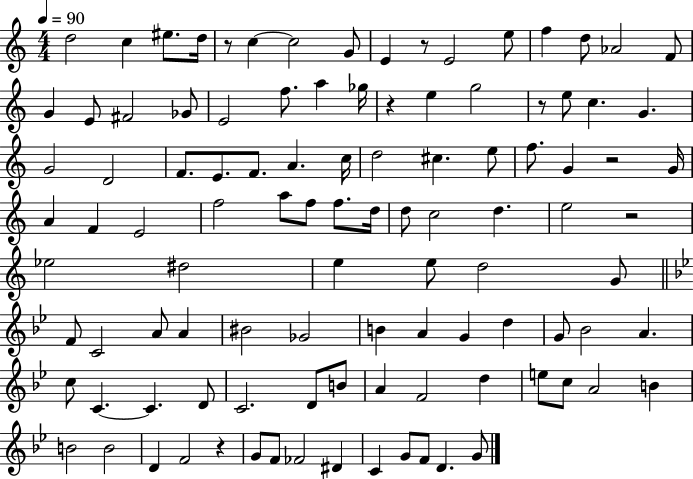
X:1
T:
M:4/4
L:1/8
Q:1/4=90
K:C
d4 c2 ^e3/2 d/2 | z c2- c4 G | E2 z E4 e | f2 d _A4 F |
G2 E ^F4 _G | E4 f3/2 a2 _g/2 | z2 e2 g4 | z e c3 G3 |
G4 D4 | F3/2 E3/2 F3/2 A3 c/2 | d4 ^c3 e | f3/2 G2 z4 G/2 |
A2 F2 E4 | f4 a f f3/2 d/2 | d c4 d3 | e4 z4 |
_e4 ^d4 | e2 e d4 G ||
K:Bb
F C4 A A2 | ^B4 _G4 | =B2 A2 G2 d2 | G B4 A3 |
c C3- C3 D | C6 D =B | A2 F4 d2 | =e c A4 =B2 |
=B4 =B4 | D2 F4 z2 | G F _F4 ^D2 | C2 G F D3 G |]